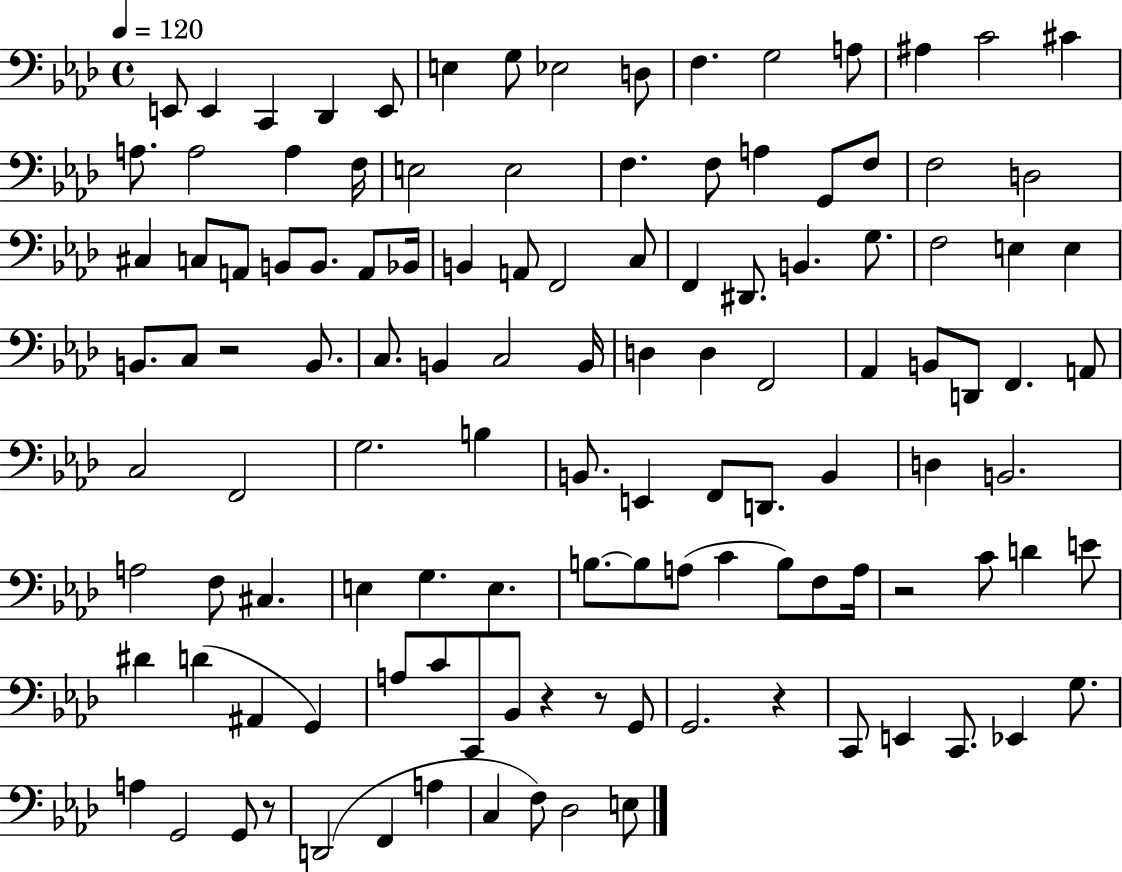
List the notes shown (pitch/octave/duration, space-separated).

E2/e E2/q C2/q Db2/q E2/e E3/q G3/e Eb3/h D3/e F3/q. G3/h A3/e A#3/q C4/h C#4/q A3/e. A3/h A3/q F3/s E3/h E3/h F3/q. F3/e A3/q G2/e F3/e F3/h D3/h C#3/q C3/e A2/e B2/e B2/e. A2/e Bb2/s B2/q A2/e F2/h C3/e F2/q D#2/e. B2/q. G3/e. F3/h E3/q E3/q B2/e. C3/e R/h B2/e. C3/e. B2/q C3/h B2/s D3/q D3/q F2/h Ab2/q B2/e D2/e F2/q. A2/e C3/h F2/h G3/h. B3/q B2/e. E2/q F2/e D2/e. B2/q D3/q B2/h. A3/h F3/e C#3/q. E3/q G3/q. E3/q. B3/e. B3/e A3/e C4/q B3/e F3/e A3/s R/h C4/e D4/q E4/e D#4/q D4/q A#2/q G2/q A3/e C4/e C2/e Bb2/e R/q R/e G2/e G2/h. R/q C2/e E2/q C2/e. Eb2/q G3/e. A3/q G2/h G2/e R/e D2/h F2/q A3/q C3/q F3/e Db3/h E3/e